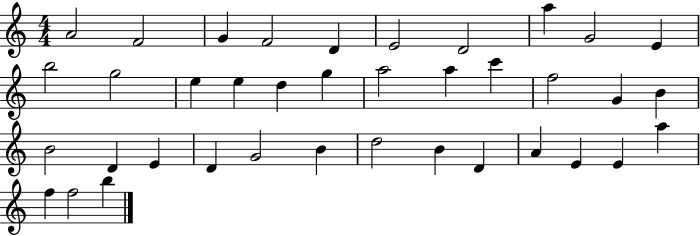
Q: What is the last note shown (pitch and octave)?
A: B5